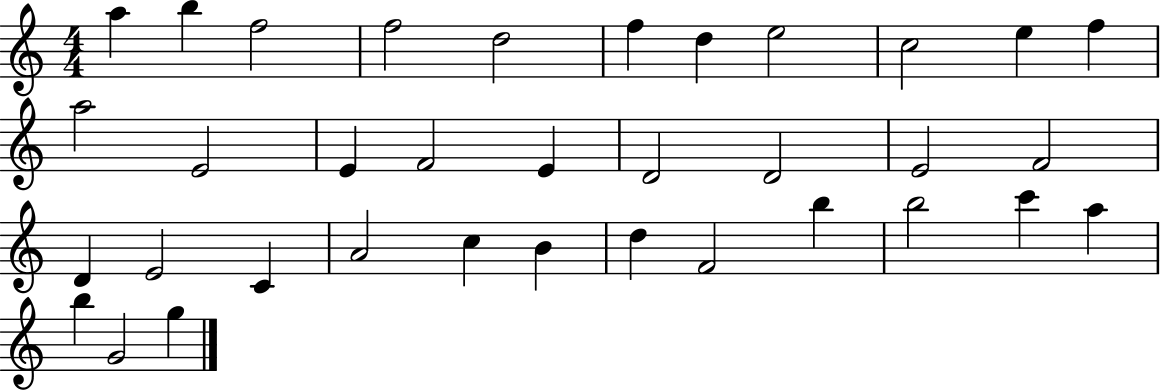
{
  \clef treble
  \numericTimeSignature
  \time 4/4
  \key c \major
  a''4 b''4 f''2 | f''2 d''2 | f''4 d''4 e''2 | c''2 e''4 f''4 | \break a''2 e'2 | e'4 f'2 e'4 | d'2 d'2 | e'2 f'2 | \break d'4 e'2 c'4 | a'2 c''4 b'4 | d''4 f'2 b''4 | b''2 c'''4 a''4 | \break b''4 g'2 g''4 | \bar "|."
}